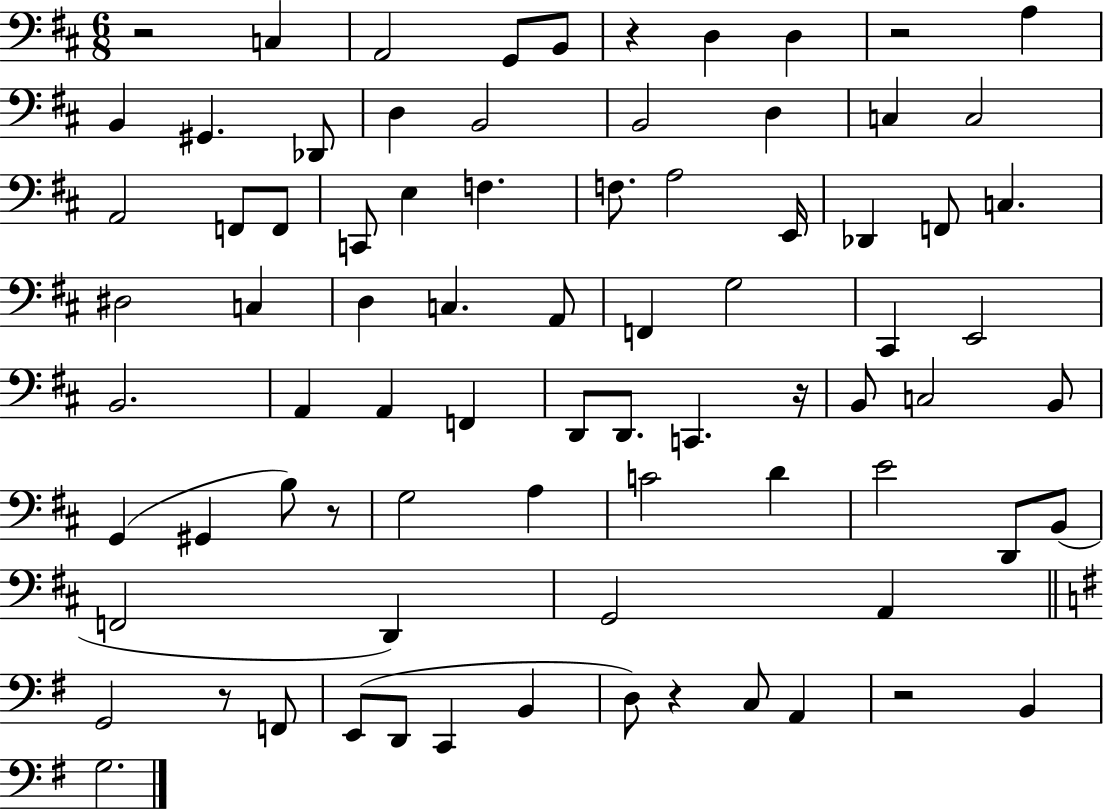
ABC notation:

X:1
T:
M:6/8
L:1/8
K:D clef=bass
z4 =C,2 | A,,4 G,, B,, | z2 D,2 D,2 | z4 A,2 |
B,,2 ^G,,3 _D,, | D,2 B,,4 | B,,4 D,2 | =C,2 =C,4 |
A,,4 =F,, =F,, | =C,, E,2 =F,3 | =F,3/2 A,4 E,,/2 | _D,,2 =F,, =C,3 |
^D,4 =C,2 | D,2 =C,3 A,, | =F,,2 G,4 | C,,2 E,,4 |
B,,6 | A,,2 A,,2 =F,,2 | D,, D,,3/2 =C,,3 z/2 | B,, =C,4 B,, |
(G,,2 ^G,,2 B,) z | G,4 A,2 | =C4 D2 | E4 D,, (B,, |
=F,,4 D,,2) | G,,4 A,,2 ||
K:G clef=bass
G,,4 z =F,, | (E,, D,, C,,2 B,,2 | D,) z2 C, A,,2 | z4 B,,2 |
G,6 |]